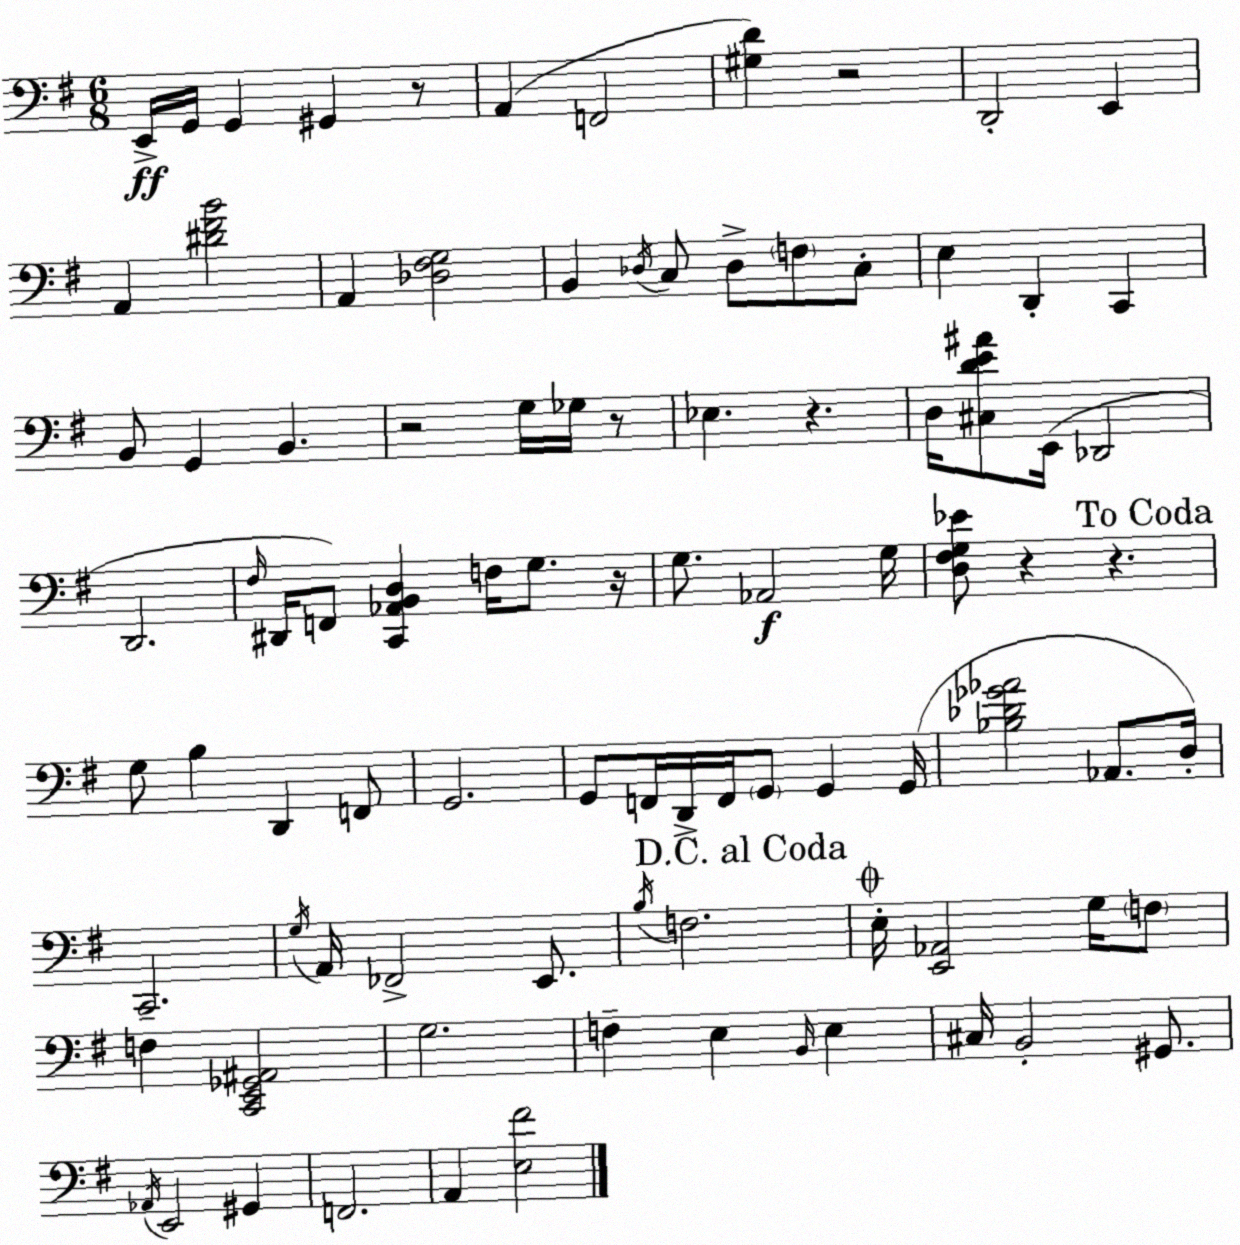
X:1
T:
M:6/8
L:1/8
K:G clef=bass
!ff!!accent!E,,/2 G,,/2 G,,2 ^G,,2 z | (A,,2 =F,,4 | [^G,D]2) z4 | .D,,4 E,,2 |
A,,2 [^DFB]4 | A,,2 [_D,F,G,]4 | B,,2 {/_D,/2} C, !accent!_D, =F, .C, | E,2 .D,,2 C,,2 |
B,, G,,2 B,,3 | z4 G,/2 _G,/2 z | _E,3 z3 | D,/2 [^C,DE^A] (E,,/2 _D,,4 |
D,,6 | {F,/2} ^D,,/2 =F,,) [C,,_A,,B,,=D,]2 =F,/2 G,3/2 z/2 | G,3/2 !f!_A,,4 G,/2 | [D,F,G,_E] z2 z3 "^To Coda"|
G, B,2 D,,2 =F,, | G,,6 | G,, =F,,/2 !accent!D,,/2 =F,,/2 G,, G,,2 (G,,/2 | [_B,_D_G_A]4 _A,,3/2 .=D,/2) |
!tenuto!C,,6 | {/G,/2} A,,/2 !accent!_F,,4 E,,3/2 | {/B,/2} =F,6 "^D.C. al Coda"| !coda!.E,/2 [E,,_A,,]4 G,/2 =F, |
=F,2 [C,,E,,_G,,^A,,]4 | G,6 | !tenuto!=F,2 E,2 {B,,/2} E,2 | ^C,/2 .B,,4 ^G,,3/2 |
{/_A,,/2} E,,4 ^G,,2 | =F,,6 | A,,2 [E,F]4 |]